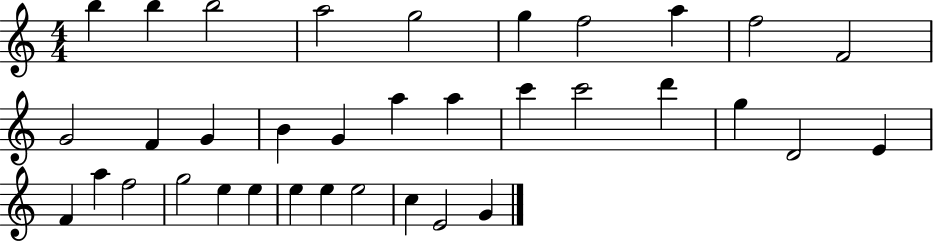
B5/q B5/q B5/h A5/h G5/h G5/q F5/h A5/q F5/h F4/h G4/h F4/q G4/q B4/q G4/q A5/q A5/q C6/q C6/h D6/q G5/q D4/h E4/q F4/q A5/q F5/h G5/h E5/q E5/q E5/q E5/q E5/h C5/q E4/h G4/q